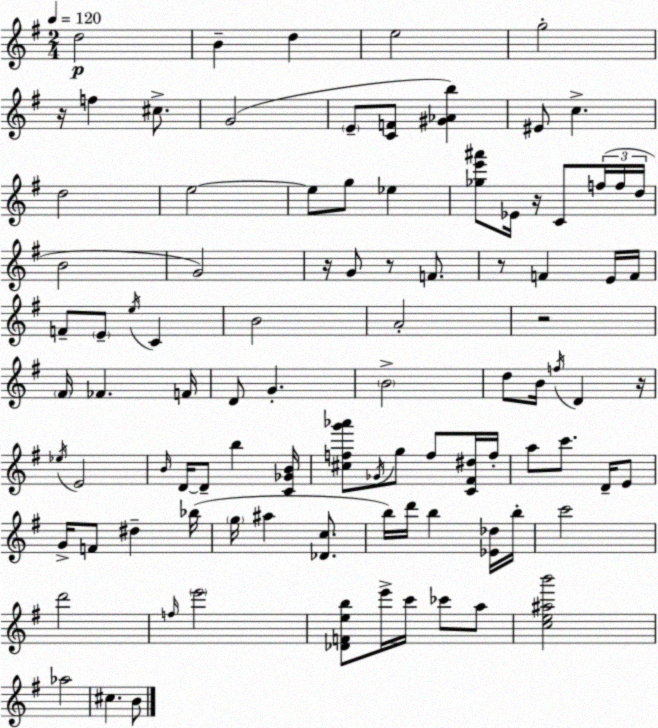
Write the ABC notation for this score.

X:1
T:
M:2/4
L:1/8
Q:1/4=120
K:G
!p!d4 | !tenuto!B2 d2 | e4 | .g4 |
z/2 =f2 !accent!^c3/2 | (G4 | !tenuto!E [C=F] [^G_Ab]2) | ^E !accent!c3 |
d4 | e4- | e g _e2 | [_ge'^a'] _E/2 z/2 C (3(=f/2 =f/2 d/2 |
B4 | G4) | z/2 G z =F3/2 | z =F2 E/2 =F/2 |
!tenuto!=F !tenuto!E {/e/2} C2 | B4 | .A4 | z4 |
F/2 _F3 =F/2 | D .G3 | !accent!B4 | d B/2 {/=f/2} D2 z/2 |
{/_e/2} =E4 | {B/2} D/2- !tenuto!D b2 [C_GB]/2 | [^c=fg'_a'] {/_G/2} =g =f [=C^F^d]/2 .=f/2 | a c'3/2 !tenuto!D/2 E |
!accent!G/2 =F !tenuto!^d2 (_b/2 | g/2 ^a2 [_Dc]3/2 | b/2) d'/2 b2 [_E_d]/2 .b/2 | c'4 |
d'4 | {=f/2} e'4 | [_D=Feb] !accent!e'/2 c'/2 _c' a | [ce^ab']4 |
_a4 | ^c3 B |]